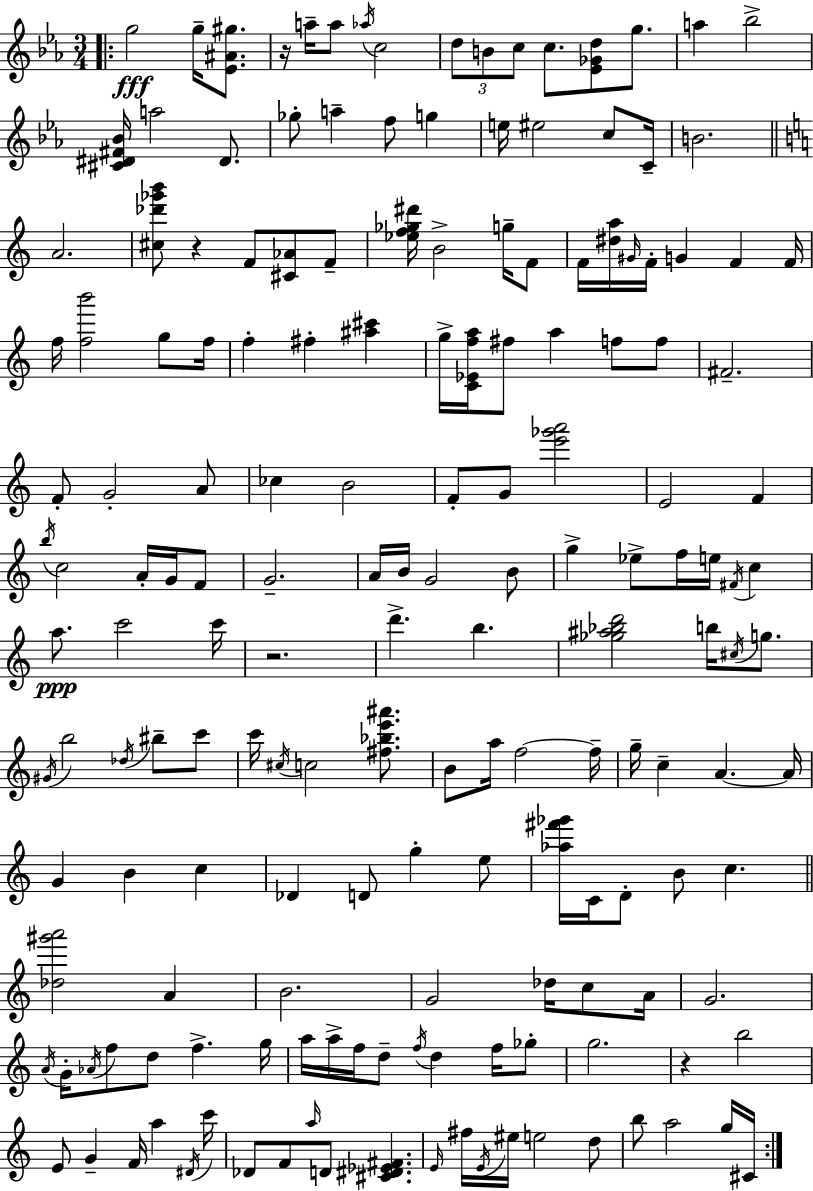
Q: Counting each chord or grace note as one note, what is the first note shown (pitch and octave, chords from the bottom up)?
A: G5